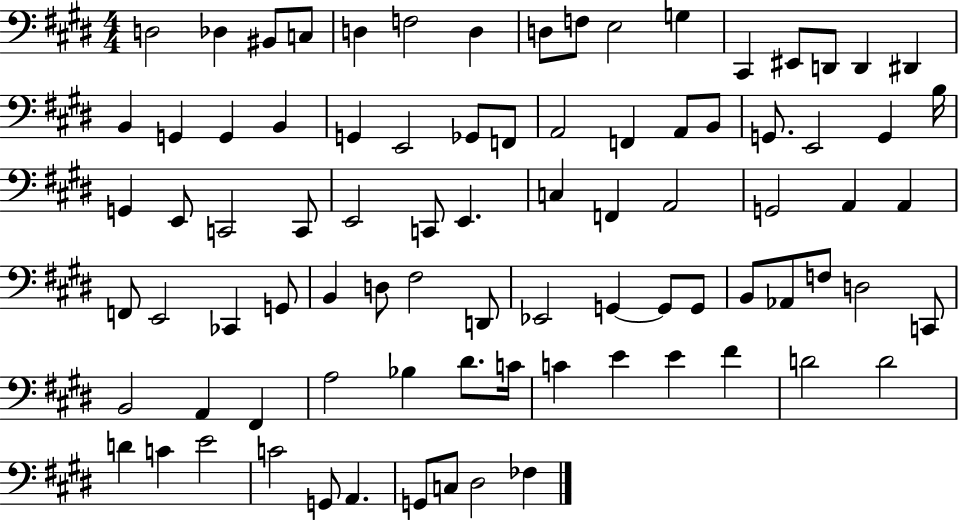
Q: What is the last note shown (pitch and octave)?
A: Fb3